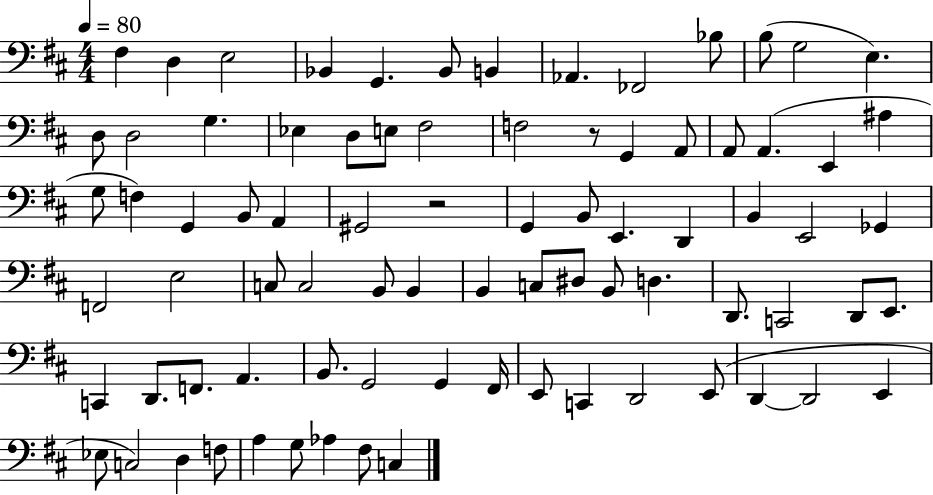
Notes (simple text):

F#3/q D3/q E3/h Bb2/q G2/q. Bb2/e B2/q Ab2/q. Fb2/h Bb3/e B3/e G3/h E3/q. D3/e D3/h G3/q. Eb3/q D3/e E3/e F#3/h F3/h R/e G2/q A2/e A2/e A2/q. E2/q A#3/q G3/e F3/q G2/q B2/e A2/q G#2/h R/h G2/q B2/e E2/q. D2/q B2/q E2/h Gb2/q F2/h E3/h C3/e C3/h B2/e B2/q B2/q C3/e D#3/e B2/e D3/q. D2/e. C2/h D2/e E2/e. C2/q D2/e. F2/e. A2/q. B2/e. G2/h G2/q F#2/s E2/e C2/q D2/h E2/e D2/q D2/h E2/q Eb3/e C3/h D3/q F3/e A3/q G3/e Ab3/q F#3/e C3/q